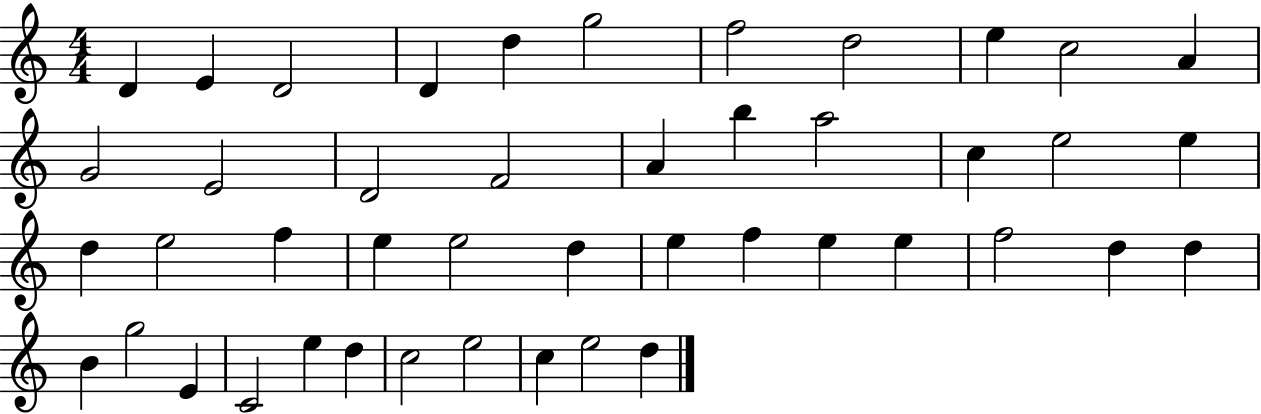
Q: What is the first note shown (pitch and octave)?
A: D4